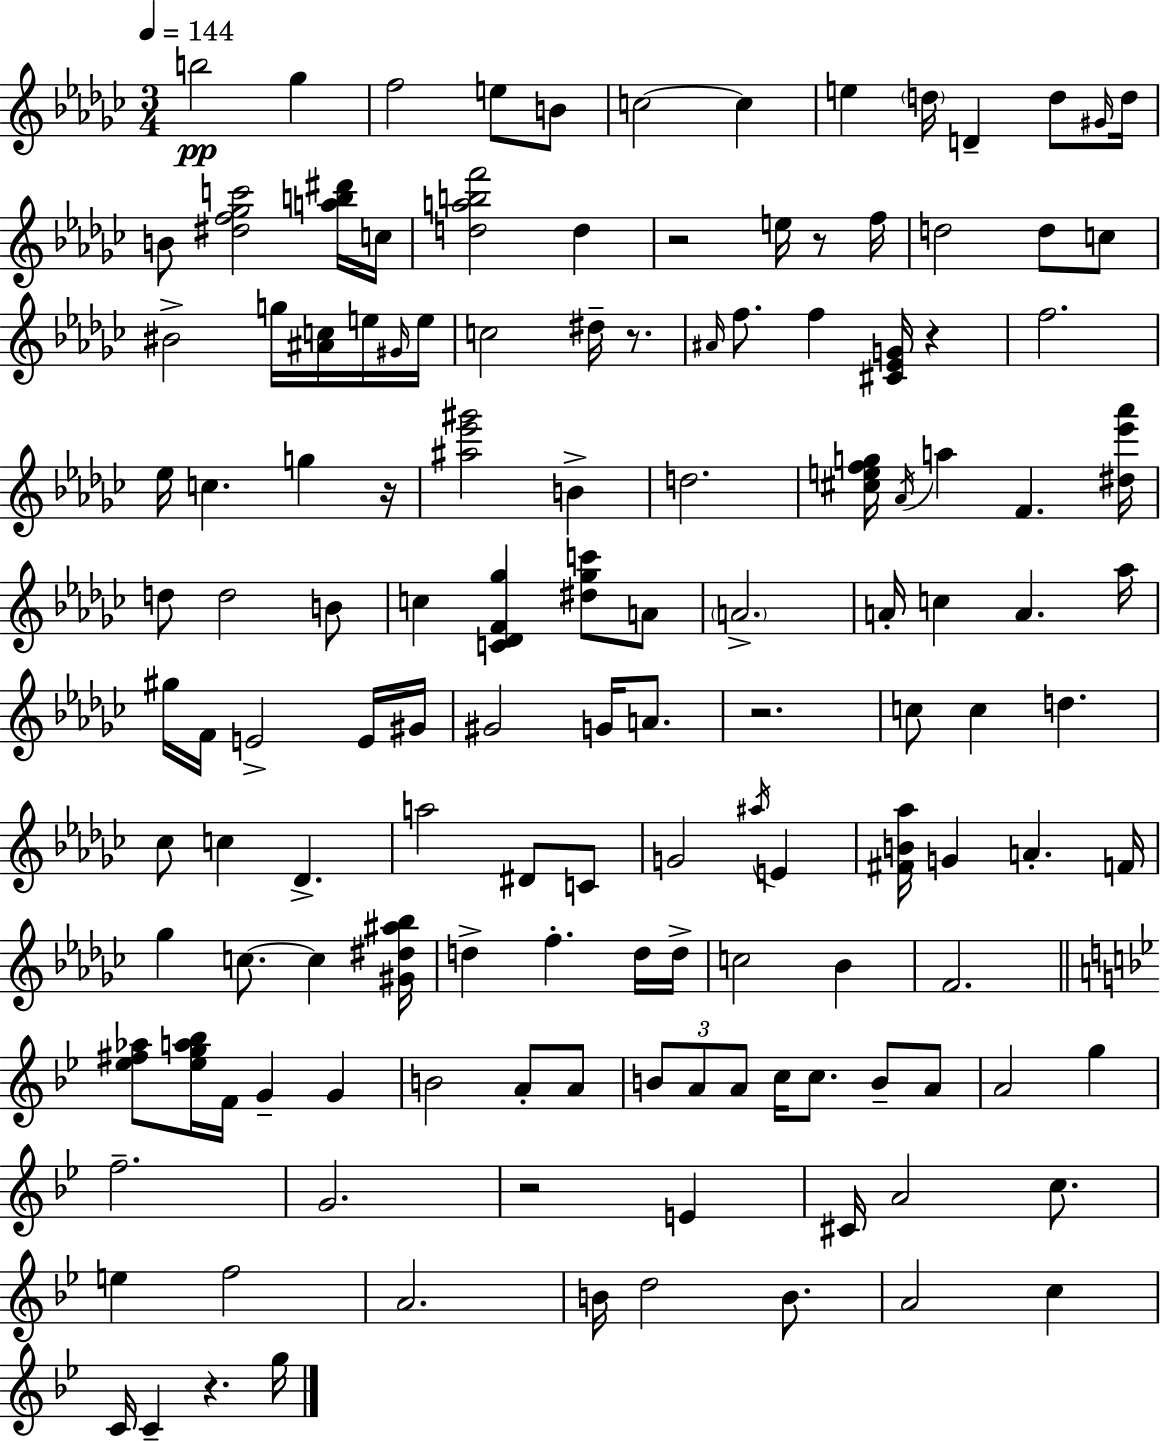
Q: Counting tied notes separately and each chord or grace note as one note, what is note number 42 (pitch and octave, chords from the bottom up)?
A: B4